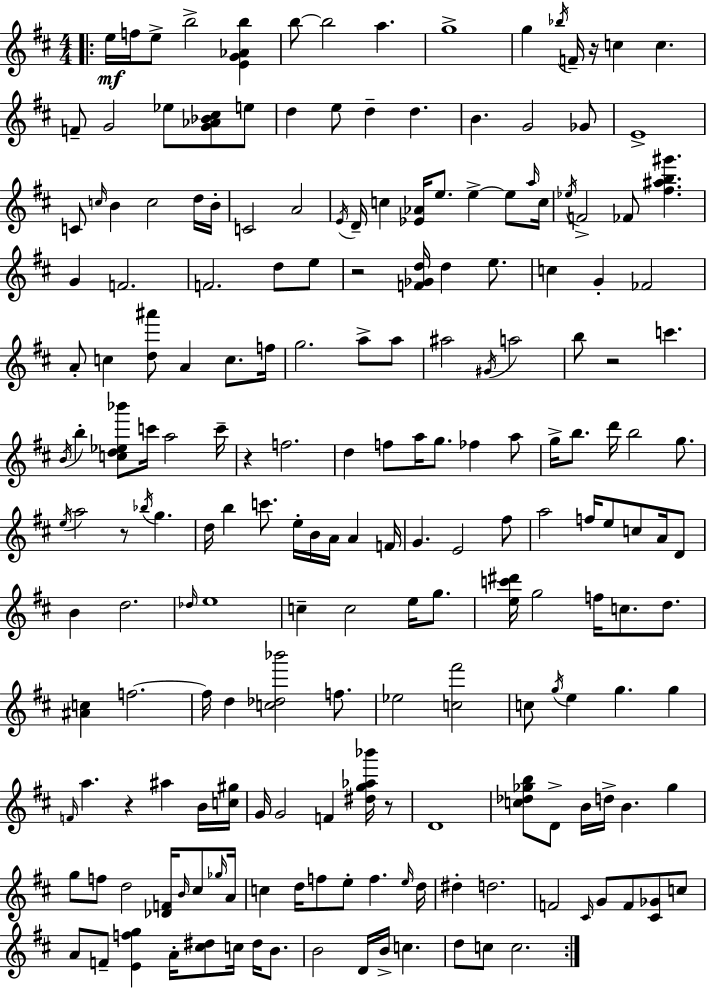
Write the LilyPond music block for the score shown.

{
  \clef treble
  \numericTimeSignature
  \time 4/4
  \key d \major
  \repeat volta 2 { \bar ".|:" e''16\mf f''16 e''8-> b''2-> <e' g' aes' b''>4 | b''8~ b''2 a''4. | g''1-> | g''4 \acciaccatura { bes''16 } f'16-- r16 c''4 c''4. | \break f'8-- g'2 ees''8 <g' aes' bes' cis''>8 e''8 | d''4 e''8 d''4-- d''4. | b'4. g'2 ges'8 | e'1-> | \break c'8 \grace { c''16 } b'4 c''2 d''16 b'16-. | c'2 a'2 | \acciaccatura { e'16 } d'16-- c''4 <ees' aes'>16 e''8. e''4->~ e''8 \grace { a''16 } c''16 | \acciaccatura { ees''16 } f'2-> fes'8 <fis'' ais'' b'' gis'''>4. | \break g'4 f'2. | f'2. d''8 e''8 | r2 <f' ges' d''>16 d''4 e''8. | c''4 g'4-. fes'2 | \break a'8-. c''4 <d'' ais'''>8 a'4 c''8. f''16 | g''2. a''8-> a''8 | ais''2 \acciaccatura { gis'16 } a''2 | b''8 r2 c'''4. | \break \acciaccatura { b'16 } b''4-. <c'' d'' ees'' bes'''>8 c'''16 a''2 c'''16-- | r4 f''2. | d''4 f''8 a''16 g''8. fes''4 a''8 | g''16-> b''8. d'''16 b''2 g''8. | \break \acciaccatura { e''16 } a''2 r8 \acciaccatura { bes''16 } g''4. | d''16 b''4 c'''8. e''16-. b'16 a'16 a'4 f'16 | g'4. e'2 fis''8 | a''2 f''16 e''8 c''8 a'16 d'8 | \break b'4 d''2. | \grace { des''16 } e''1 | c''4-- c''2 e''16 g''8. | <e'' c''' dis'''>16 g''2 f''16 c''8. d''8. | \break <ais' c''>4 f''2.~ | f''16 d''4 <c'' des'' bes'''>2 f''8. | ees''2 <c'' fis'''>2 | c''8 \acciaccatura { g''16 } e''4 g''4. g''4 | \break \grace { f'16 } a''4. r4 ais''4 b'16 <c'' gis''>16 | g'16 g'2 f'4 <dis'' g'' aes'' bes'''>16 r8 | d'1 | <c'' des'' ges'' b''>8 d'8-> b'16 d''16-> b'4. ges''4 | \break g''8 f''8 d''2 <des' f'>16 \grace { b'16 } cis''8 \grace { ges''16 } a'16 | c''4 d''16 f''8 e''8-. f''4. \grace { e''16 } d''16 | dis''4-. d''2. | f'2 \grace { cis'16 } g'8 f'8 <cis' ges'>8 c''8 | \break a'8 f'8-- <e' f'' g''>4 a'16-. <cis'' dis''>8 c''16 dis''16 b'8. | b'2 d'16 b'16-> c''4. | d''8 c''8 c''2. | }
}